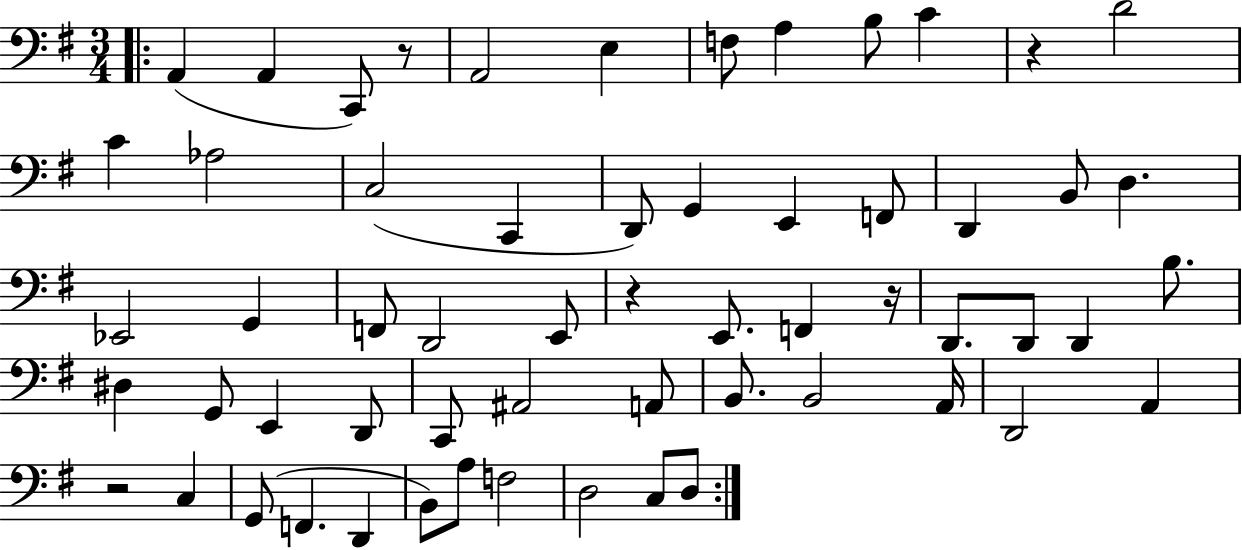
{
  \clef bass
  \numericTimeSignature
  \time 3/4
  \key g \major
  \repeat volta 2 { \bar ".|:" a,4( a,4 c,8) r8 | a,2 e4 | f8 a4 b8 c'4 | r4 d'2 | \break c'4 aes2 | c2( c,4 | d,8) g,4 e,4 f,8 | d,4 b,8 d4. | \break ees,2 g,4 | f,8 d,2 e,8 | r4 e,8. f,4 r16 | d,8. d,8 d,4 b8. | \break dis4 g,8 e,4 d,8 | c,8 ais,2 a,8 | b,8. b,2 a,16 | d,2 a,4 | \break r2 c4 | g,8( f,4. d,4 | b,8) a8 f2 | d2 c8 d8 | \break }
}